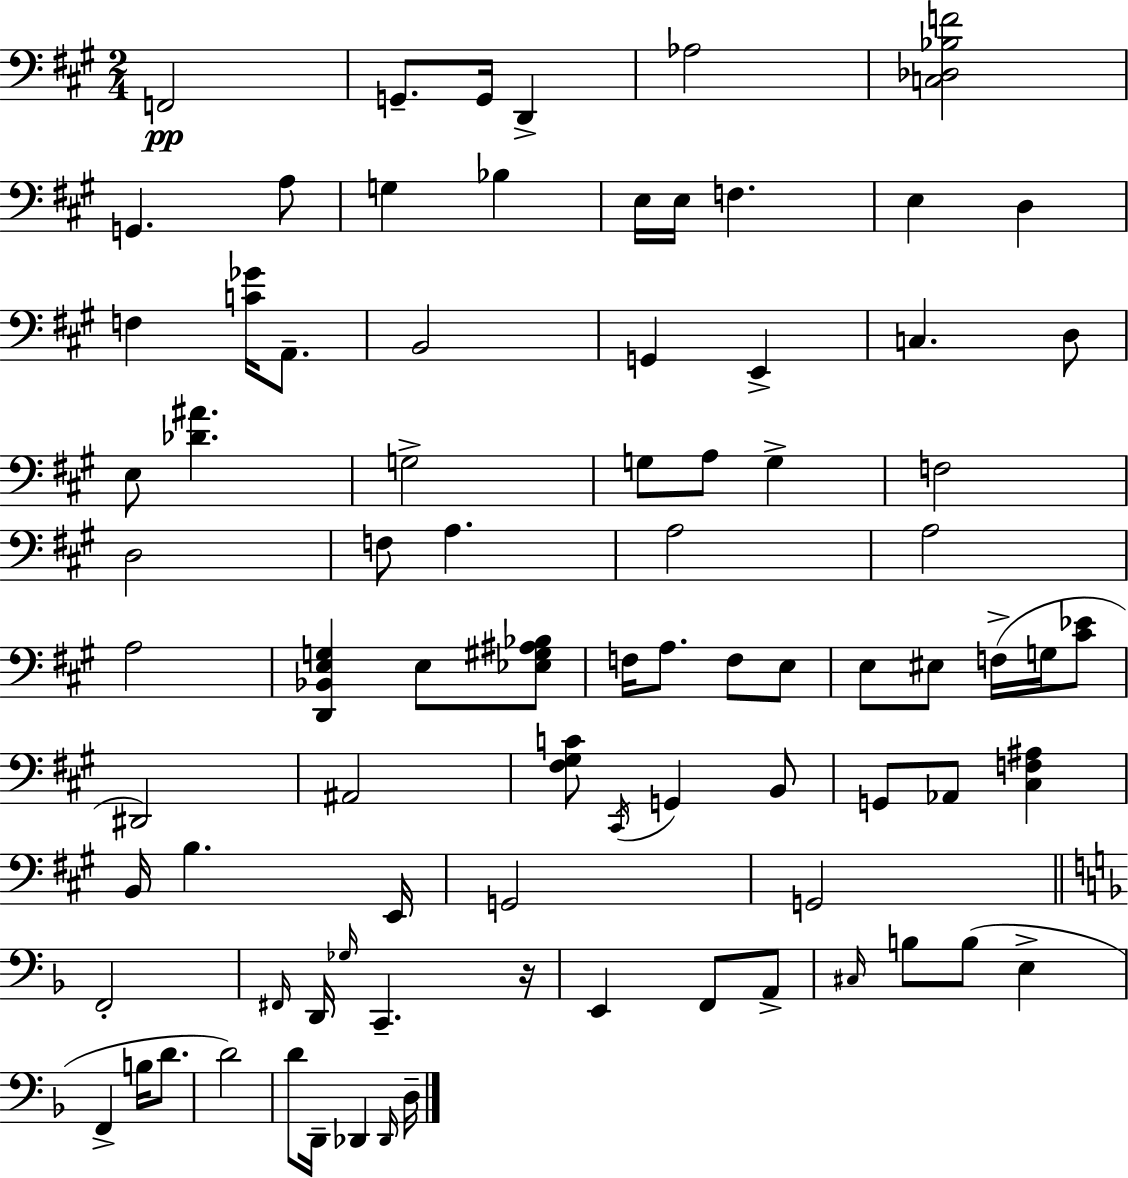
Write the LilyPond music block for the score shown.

{
  \clef bass
  \numericTimeSignature
  \time 2/4
  \key a \major
  f,2\pp | g,8.-- g,16 d,4-> | aes2 | <c des bes f'>2 | \break g,4. a8 | g4 bes4 | e16 e16 f4. | e4 d4 | \break f4 <c' ges'>16 a,8.-- | b,2 | g,4 e,4-> | c4. d8 | \break e8 <des' ais'>4. | g2-> | g8 a8 g4-> | f2 | \break d2 | f8 a4. | a2 | a2 | \break a2 | <d, bes, e g>4 e8 <ees gis ais bes>8 | f16 a8. f8 e8 | e8 eis8 f16->( g16 <cis' ees'>8 | \break dis,2) | ais,2 | <fis gis c'>8 \acciaccatura { cis,16 } g,4 b,8 | g,8 aes,8 <cis f ais>4 | \break b,16 b4. e,16 | g,2 | g,2 | \bar "||" \break \key f \major f,2-. | \grace { fis,16 } d,16 \grace { ges16 } c,4.-- r16 | e,4 f,8 a,8-> | \grace { cis16 } b8 b8( e4-> | \break f,4-> b16 d'8. | d'2) | d'8 d,16-- des,4 \grace { des,16 } d16-- | \bar "|."
}